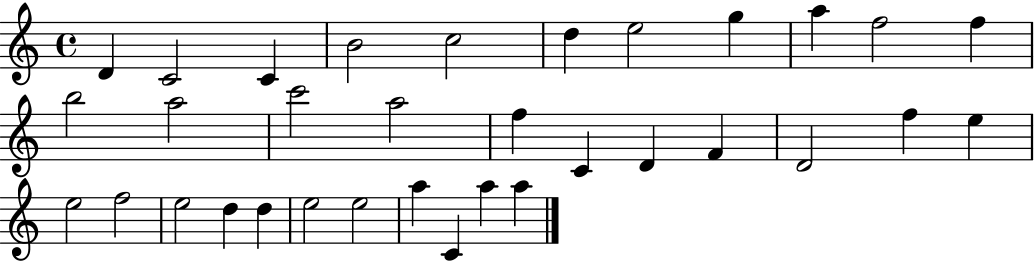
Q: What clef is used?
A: treble